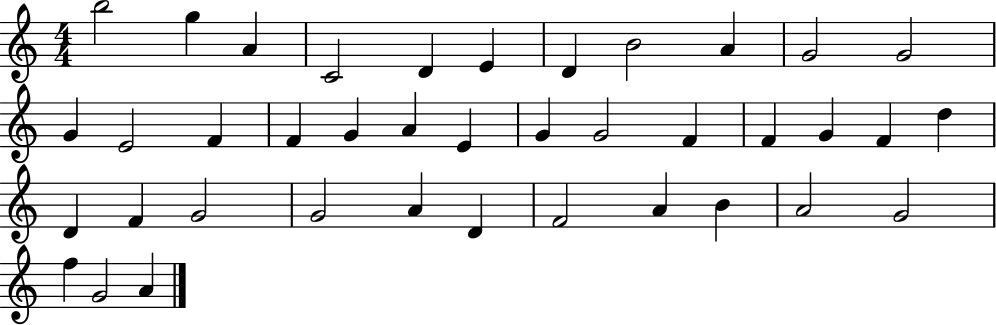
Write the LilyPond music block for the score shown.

{
  \clef treble
  \numericTimeSignature
  \time 4/4
  \key c \major
  b''2 g''4 a'4 | c'2 d'4 e'4 | d'4 b'2 a'4 | g'2 g'2 | \break g'4 e'2 f'4 | f'4 g'4 a'4 e'4 | g'4 g'2 f'4 | f'4 g'4 f'4 d''4 | \break d'4 f'4 g'2 | g'2 a'4 d'4 | f'2 a'4 b'4 | a'2 g'2 | \break f''4 g'2 a'4 | \bar "|."
}